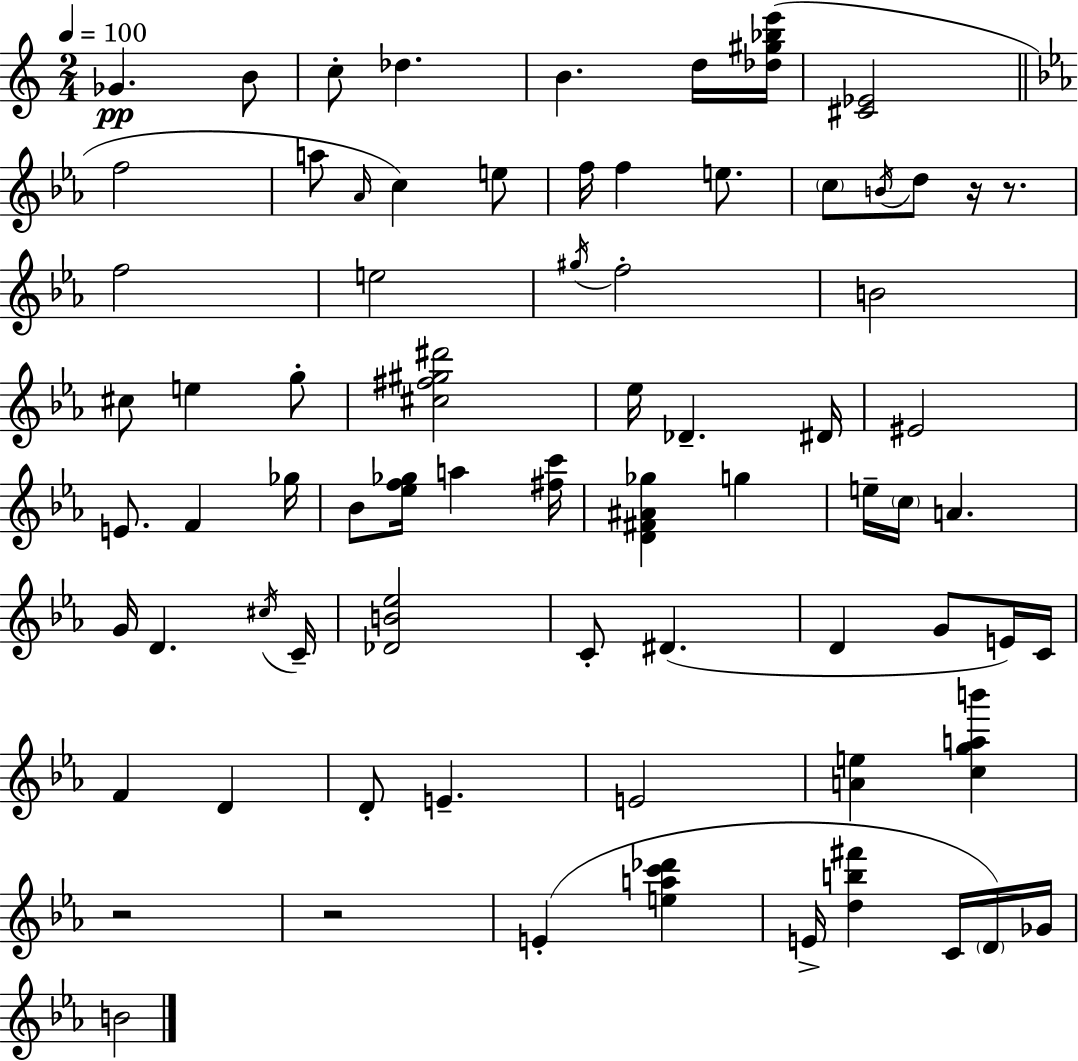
X:1
T:
M:2/4
L:1/8
Q:1/4=100
K:C
!pp!_G3 B | .c _d3 | B3 d/2 ([_d^g_be']/2 | [^C_E]4 ||
K:Eb
f4 | =a {_A/2} c2) =e | f/2 f2 =e3/2 | c {/=B/2} d z/2 z3/2 |
f4 | =e4 | {/^g/2} .f4 | =B4 |
^c =e2 .g | [^c^f^g^d']4 | e/2 !tenuto!_D3 ^D/2 | ^E4 |
=E3/2 F2 _g/2 | B [ef_g]/2 =a2 [^fc']/2 | [D^F^A_g]2 =g2 | !tenuto!=e/2 c/2 =A3 |
G/2 D3 {/^c/2} !tenuto!=C/2 | [_D=Be]4 | .C (^D3 | D2 G =E/2) C/2 |
F2 D2 | .D !tenuto!=E3 | =E4 | [=A=e]2 [cg=a=b']2 |
z4 | z4 | (.=E2 [=e=ac'_d']2 | !accent!=E/2 [d=b^f']2 C/2 D/2) _G/2 |
=B4 |]